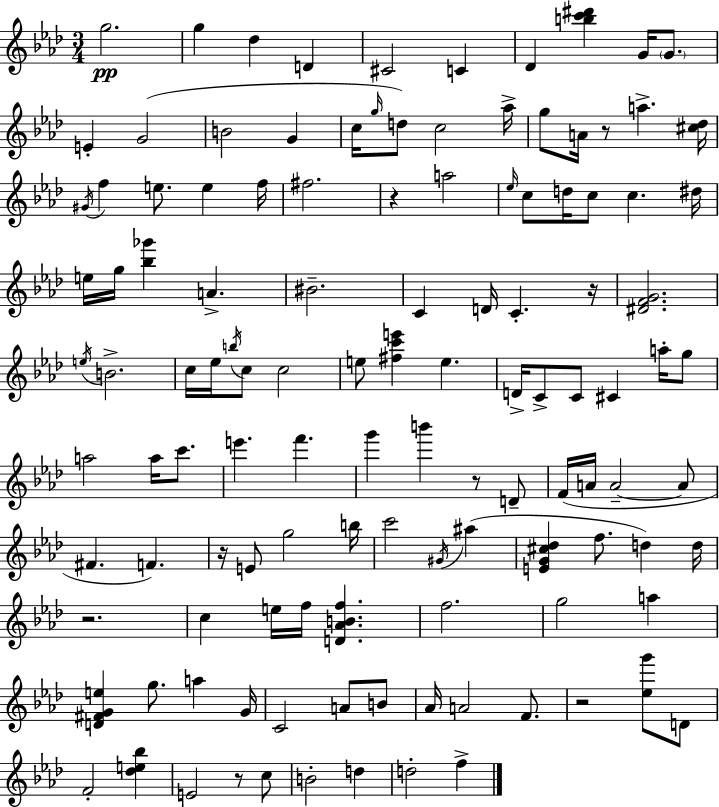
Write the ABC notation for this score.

X:1
T:
M:3/4
L:1/8
K:Ab
!pp!g6 | g2 d2 =D2 | ^C4 =C2 | D2 [=bc'^d']2 G/2 G3/2 |
.=E2 (G4 | =B4 G2 | c/2 {g/2} =d) c4 !accent!a/2 | g =A/2 z !accent!=a3 [^cd]/2 |
{/^G/2} f2 =e3/2 =e2 f/2 | ^f6 | z2 =a4 | {e/2} c =d/2 c c3 ^d/2 |
=e/2 g/2 [b_g']2 !accent!=A3 | !tenuto!^B6 | C2 =D/2 .C3 z/2 | [^DFG]6 |
{/=e/2} !accent!=B6 | c/2 e/2 {/=b/2} c c4 | =e [^fc'=e']2 =e3 | !accent!=D/2 !accent!C C ^C2 .=a/2 g |
=a4 =a/2 c'3/2 | =e'3 f'3 | g'2 =b'2 z !tenuto!=D | (F/2 =A/2 !tenuto!=A4- =A |
^F3 =F3) | z/2 =E g4 =b/2 | c'4 {/^G/2} (^a2 | [=EG^cd]2 f3/2 =d2) =d/2 |
z6 | c2 =e/2 f/2 [=DA=Bf]3 | f6 | g4 =a2 |
[=D^FG=e]2 g3/2 =a2 G/2 | C4 =A =B | A/2 =A4 F3/2 | z4 [eg'] =D |
.F4 [d=eb]2 | =E4 z c | .=B4 =d2 | .=d4 !accent!f2 |]